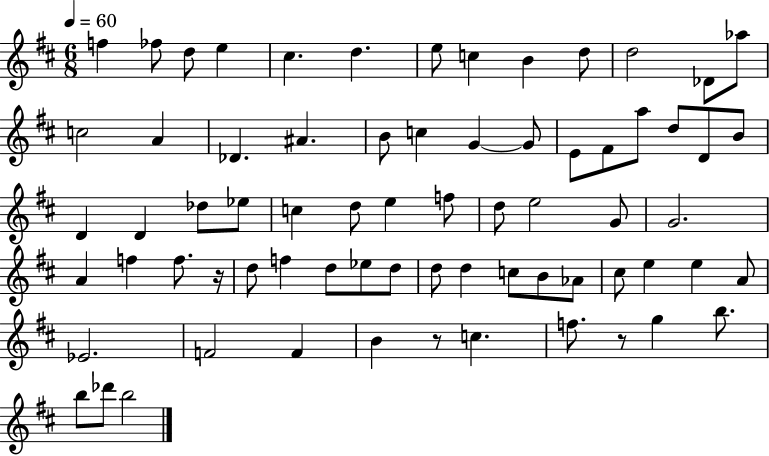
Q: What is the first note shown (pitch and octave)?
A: F5